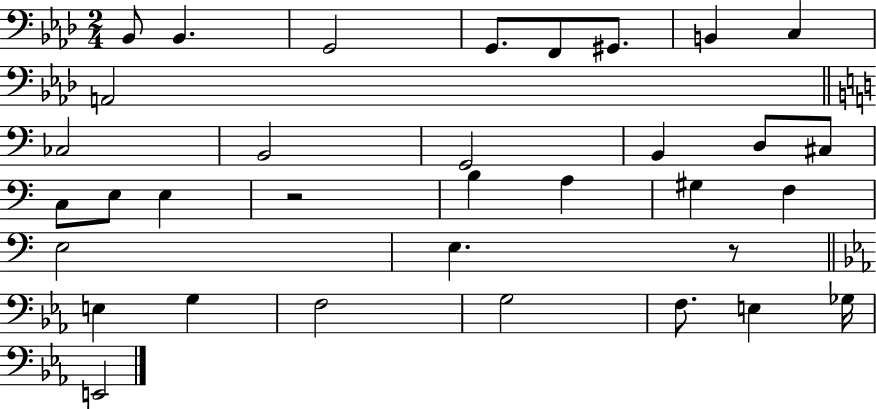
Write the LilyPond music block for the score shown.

{
  \clef bass
  \numericTimeSignature
  \time 2/4
  \key aes \major
  bes,8 bes,4. | g,2 | g,8. f,8 gis,8. | b,4 c4 | \break a,2 | \bar "||" \break \key a \minor ces2 | b,2 | g,2 | b,4 d8 cis8 | \break c8 e8 e4 | r2 | b4 a4 | gis4 f4 | \break e2 | e4. r8 | \bar "||" \break \key ees \major e4 g4 | f2 | g2 | f8. e4 ges16 | \break e,2 | \bar "|."
}